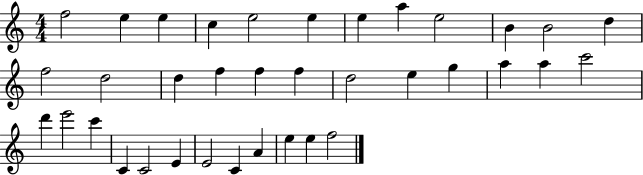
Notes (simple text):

F5/h E5/q E5/q C5/q E5/h E5/q E5/q A5/q E5/h B4/q B4/h D5/q F5/h D5/h D5/q F5/q F5/q F5/q D5/h E5/q G5/q A5/q A5/q C6/h D6/q E6/h C6/q C4/q C4/h E4/q E4/h C4/q A4/q E5/q E5/q F5/h